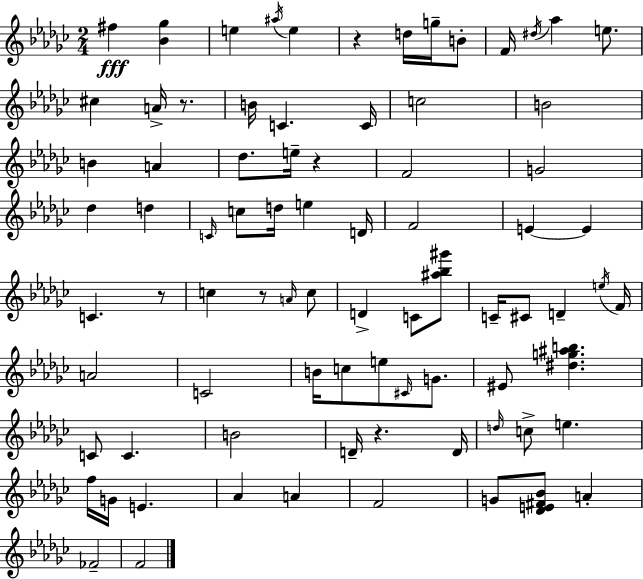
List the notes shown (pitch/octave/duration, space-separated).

F#5/q [Bb4,Gb5]/q E5/q {A#5/s} E5/q R/q D5/s G5/s B4/e F4/s {D#5/s} Ab5/q E5/e. C#5/q A4/s R/e. B4/s C4/q. C4/s C5/h B4/h B4/q A4/q Db5/e. E5/s R/q F4/h G4/h Db5/q D5/q {C4/s} C5/e D5/s E5/q D4/s F4/h E4/q E4/q C4/q. R/e C5/q R/e {A4/s} C5/e D4/q C4/e [A#5,Bb5,G#6]/e C4/s C#4/e D4/q {E5/s} F4/s A4/h C4/h B4/s C5/e E5/e {C#4/s} G4/e. E#4/e [D#5,G5,A#5,B5]/q. C4/e C4/q. B4/h D4/s R/q. D4/s {D5/s} C5/e E5/q. F5/s G4/s E4/q. Ab4/q A4/q F4/h G4/e [Db4,E4,F#4,Bb4]/e A4/q Fb4/h F4/h